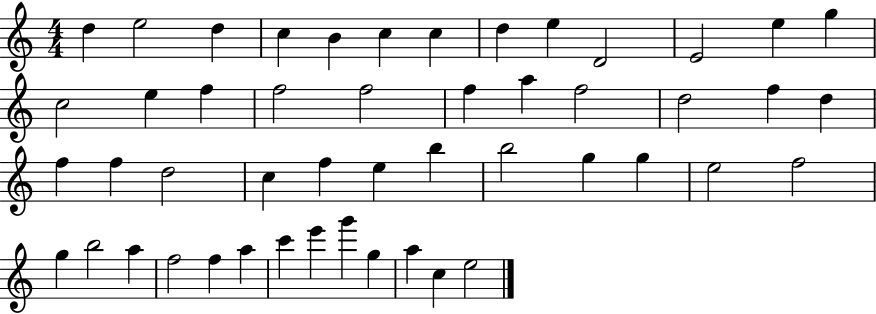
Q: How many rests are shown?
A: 0